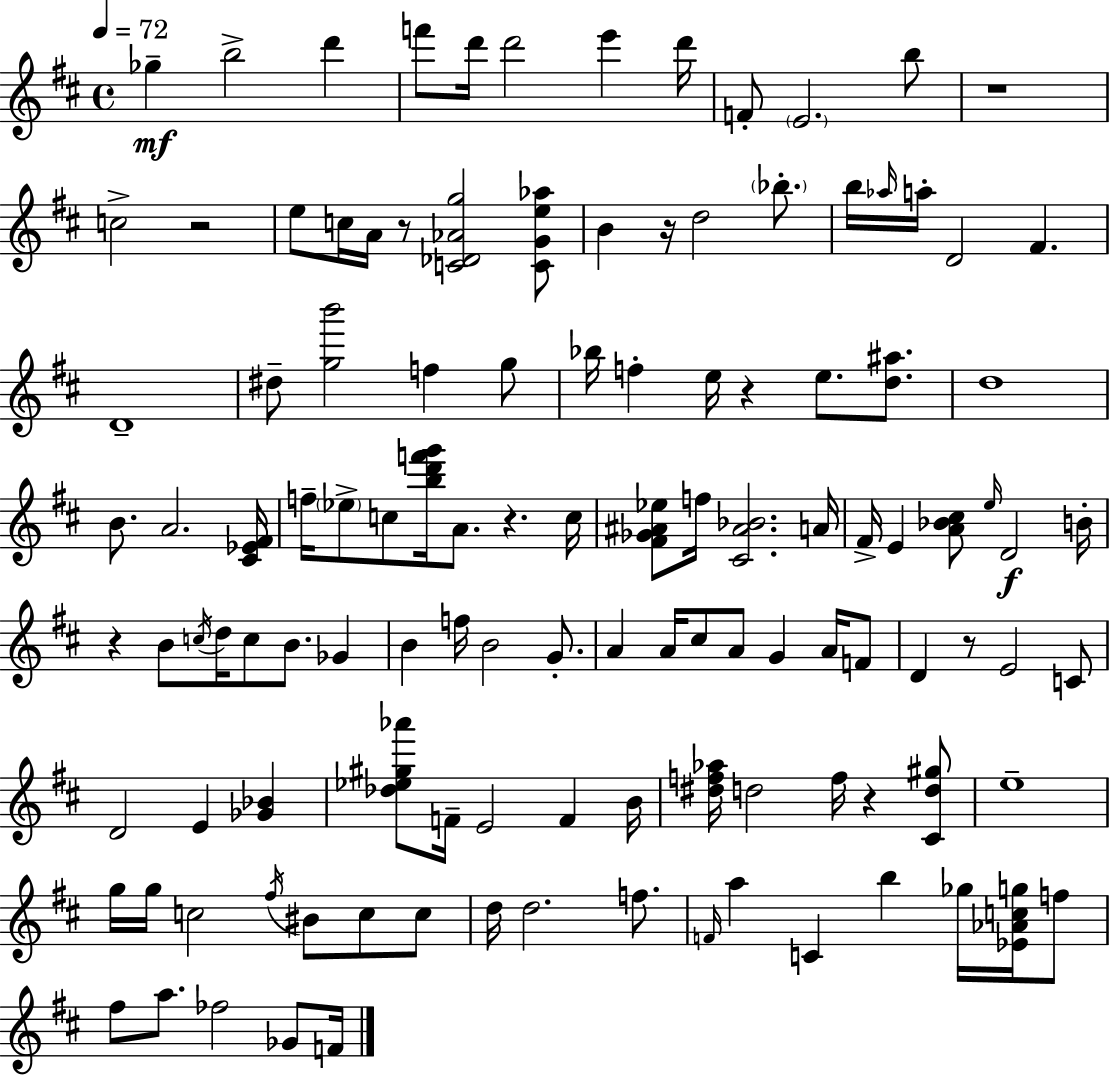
X:1
T:
M:C
L:1/8
Q:1/4=72
K:D
!mf!!tenuto!_g2 !accent!b4 d'2 | =f' d'/2 d'4 e'2 d'/2 | .=F E6 b | z8 |
!accent!=c4 z4 | e =c/2 A/2 z [=C_D_Ag]4 [=CGe_a] | B2 z/2 d4 ._b3/2 | b/2 {_a/2} .=a/2 D4 F3 |
!tenuto!D8 | !tenuto!^d [gb']4 =f2 g | _b/2 .=f2 e/2 z2 e3/2 [d^a]3/2 | d8 |
B3/2 A6 [C_EF]/2 | !tenuto!=f/2 !accent!_e =c [bd'=f'g']/2 A3/2 z3 =c/2 | [F_G^A_e] =f/2 [C^A_B]6 =A/2 | !accent!F/2 E2 [A_Bc] {e/2} !f!D4 .=B/2 |
z2 B {/=c/2} d/2 =c B3/2 _G2 | B2 =f/2 B4 .G3/2 | A2 A/2 c A G2 A/2 =F | D2 z E4 =C |
D4 E2 [_G_B]2 | [_d_e^g_a'] !tenuto!=F/2 =E4 =F2 B/2 | [^d=f_a]/2 =d4 =f/2 z2 [C=d^g] | !tenuto!e8 |
g/2 g/2 =c4 {/f/2} ^B =c =c | d/2 d6 =f3/2 | {=F/2} a2 =C2 b2 _g/2 [_E_A=c=g]/2 =f | f a3/2 _f4 _G =F/2 |]